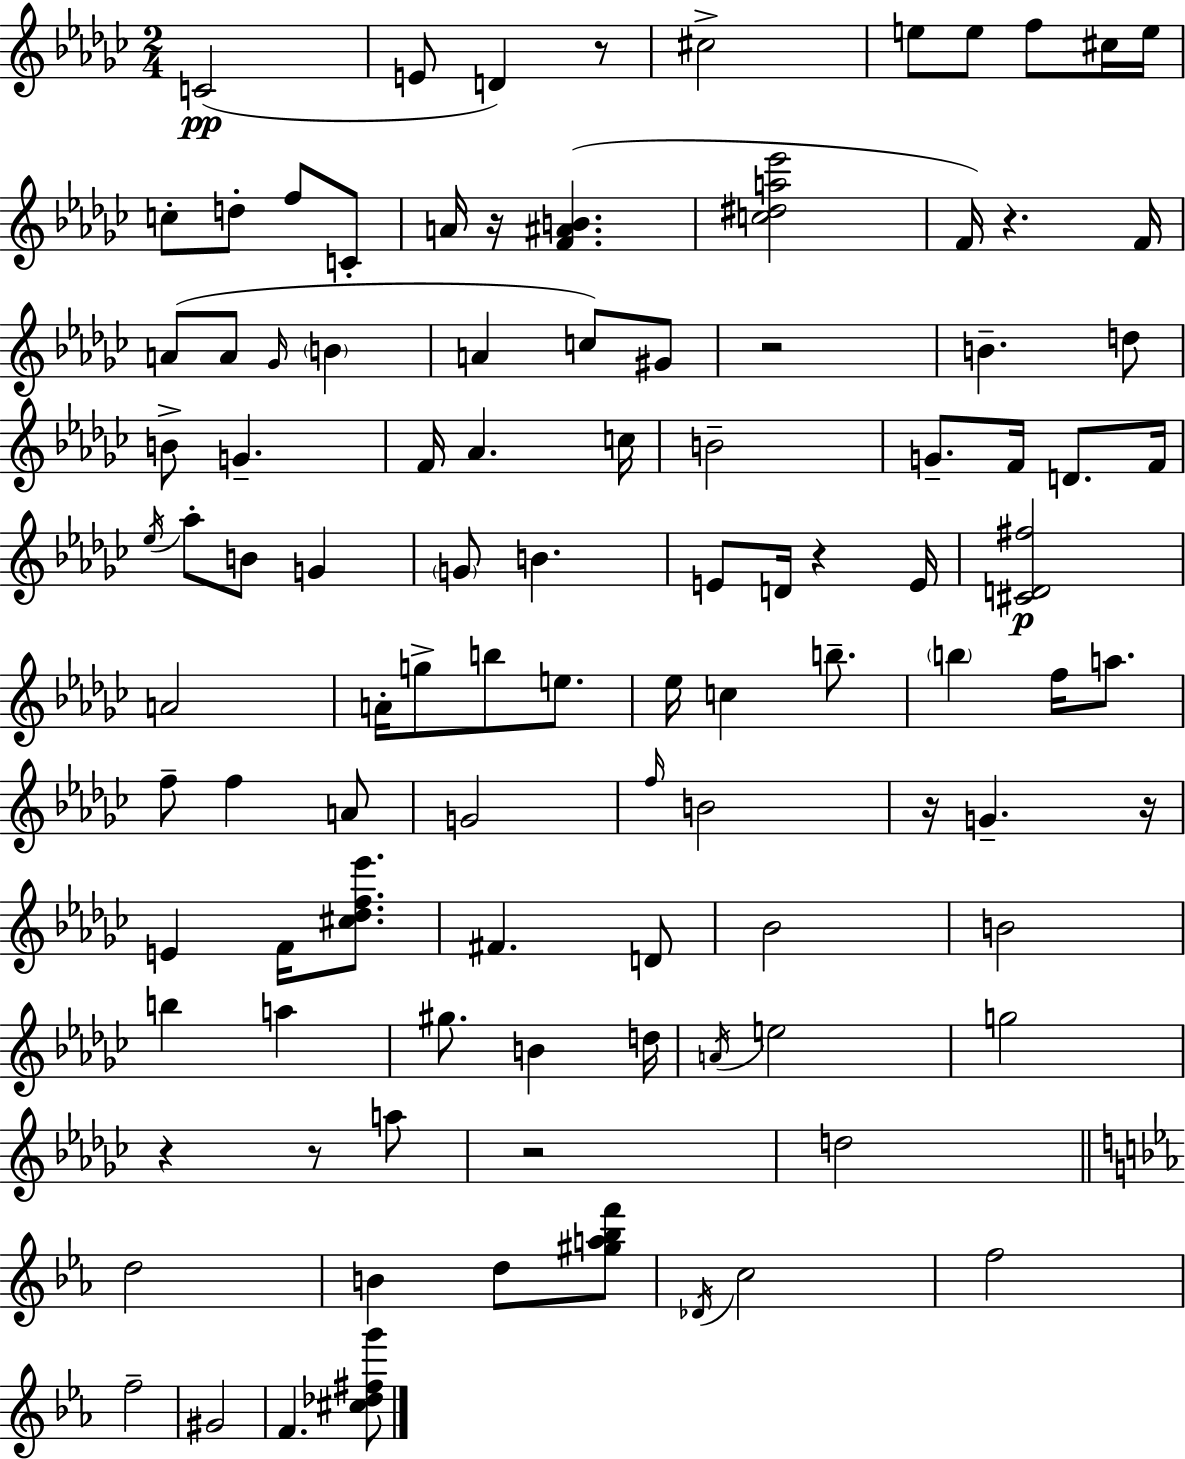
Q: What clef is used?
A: treble